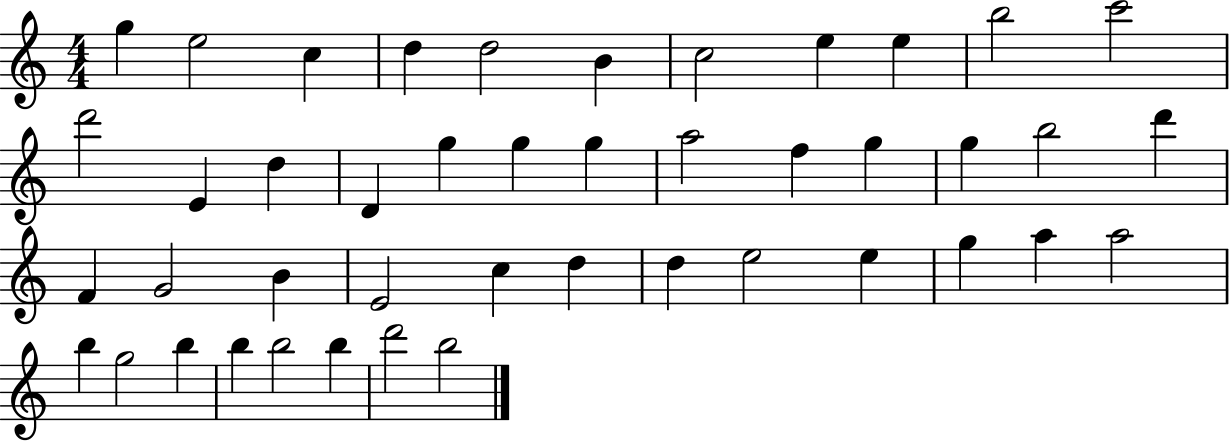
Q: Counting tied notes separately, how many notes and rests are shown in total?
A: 44